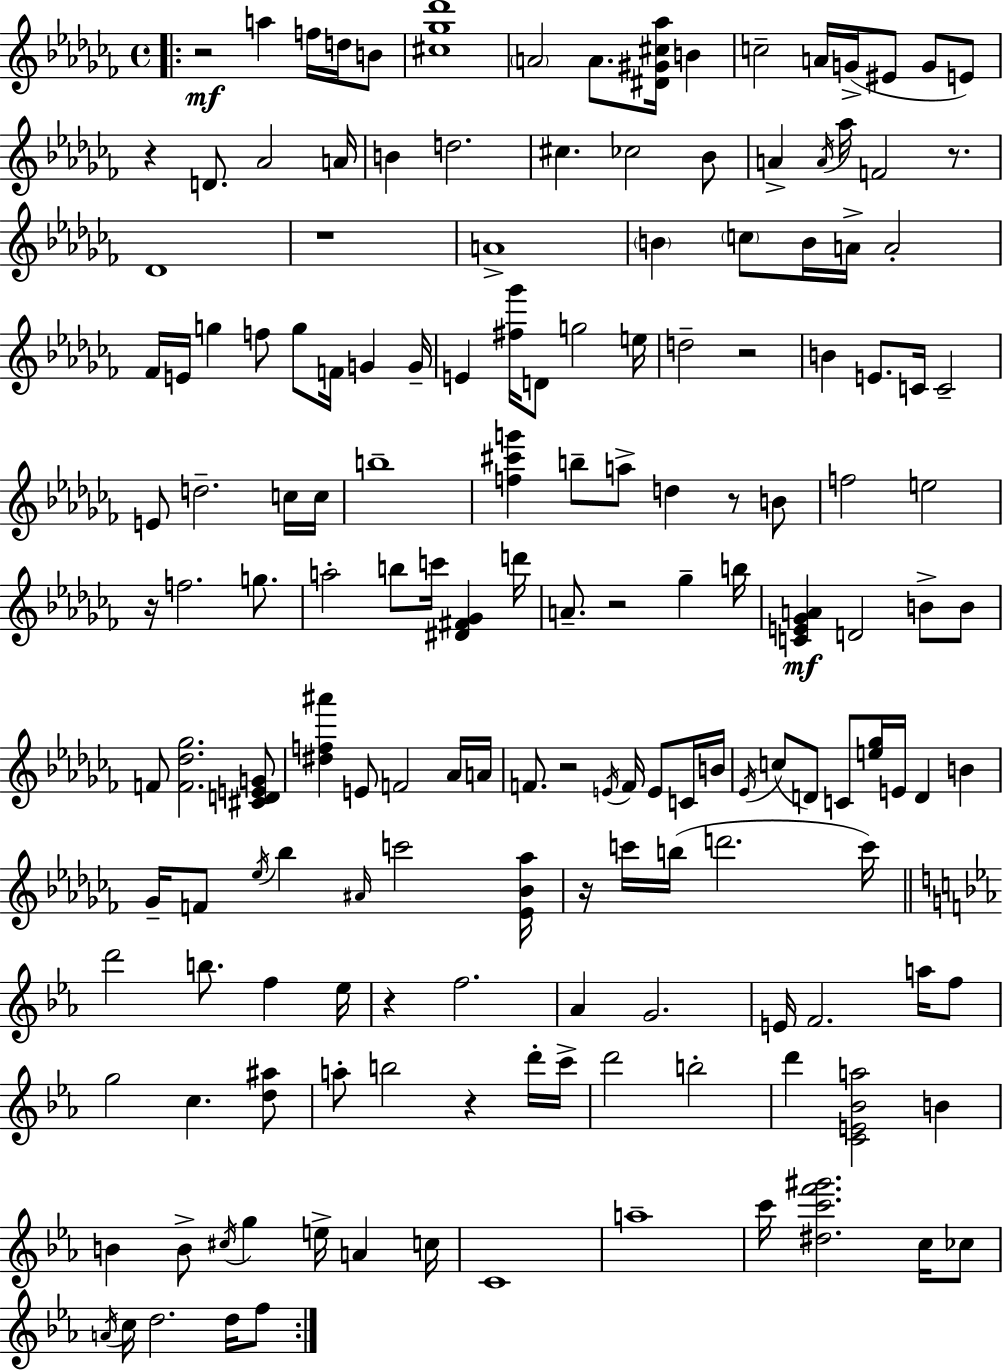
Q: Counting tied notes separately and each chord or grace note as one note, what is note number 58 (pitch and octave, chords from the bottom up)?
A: [F5,C#6,G6]